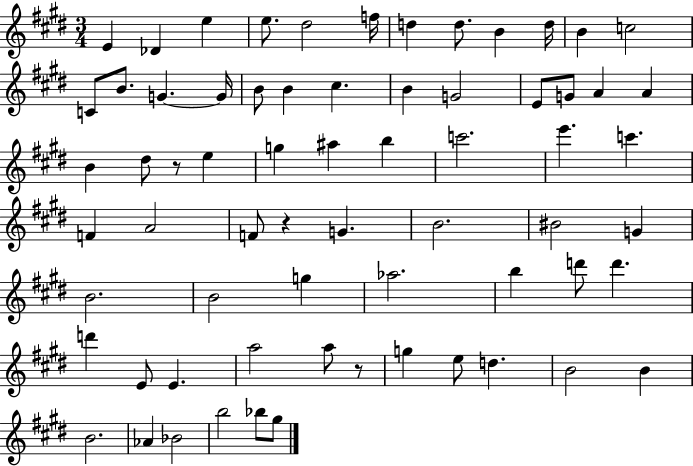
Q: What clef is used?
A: treble